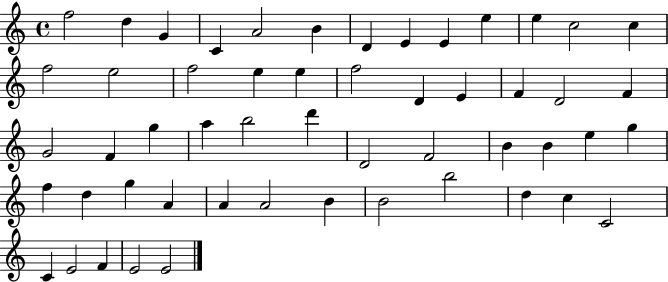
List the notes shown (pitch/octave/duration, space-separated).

F5/h D5/q G4/q C4/q A4/h B4/q D4/q E4/q E4/q E5/q E5/q C5/h C5/q F5/h E5/h F5/h E5/q E5/q F5/h D4/q E4/q F4/q D4/h F4/q G4/h F4/q G5/q A5/q B5/h D6/q D4/h F4/h B4/q B4/q E5/q G5/q F5/q D5/q G5/q A4/q A4/q A4/h B4/q B4/h B5/h D5/q C5/q C4/h C4/q E4/h F4/q E4/h E4/h